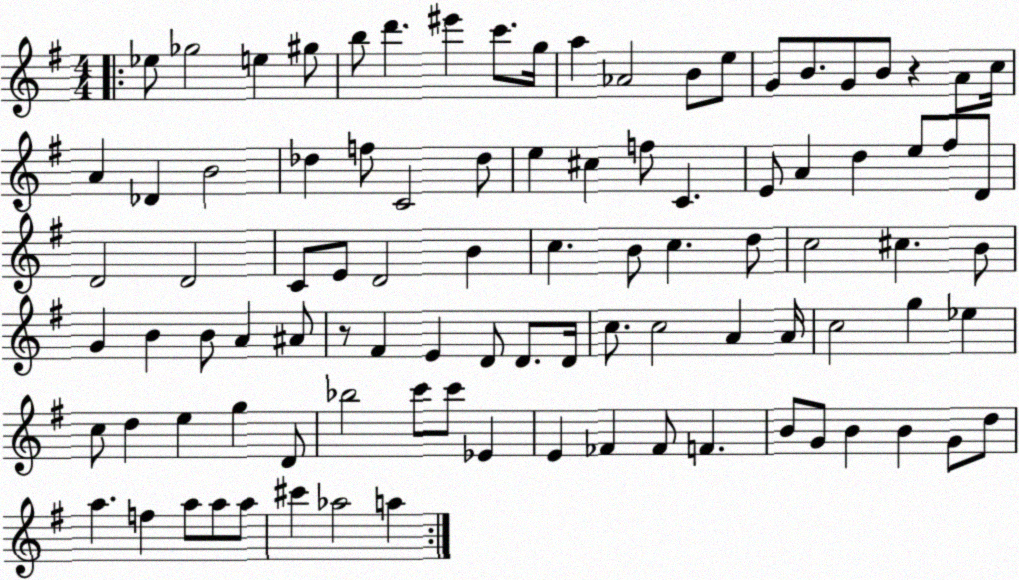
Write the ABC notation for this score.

X:1
T:
M:4/4
L:1/8
K:G
|: _e _g4 =e2 ^g | b d'3 ^e'2 c'3/2 g/2 | a2 _A4 B e | G B3/2 G B z2 A c/2 |
A2 _D2 B4 | _d2 =f C4 _d | e2 ^c2 =f =C3 | E A2 d2 e f D |
D4 D4 | C E D4 B2 | c3 B c3 d | c4 ^c3 B |
G2 B2 B A2 ^A | z F2 E2 D D3/2 D/2 | c3/2 c4 A2 A/2 | c4 g2 _e2 |
c d2 e2 g2 D | _b4 c' c' _E2 | E2 _F2 _F =F3 | B G B2 B2 G d |
a3 =f2 a a a | ^c'2 _a4 =a2 :|